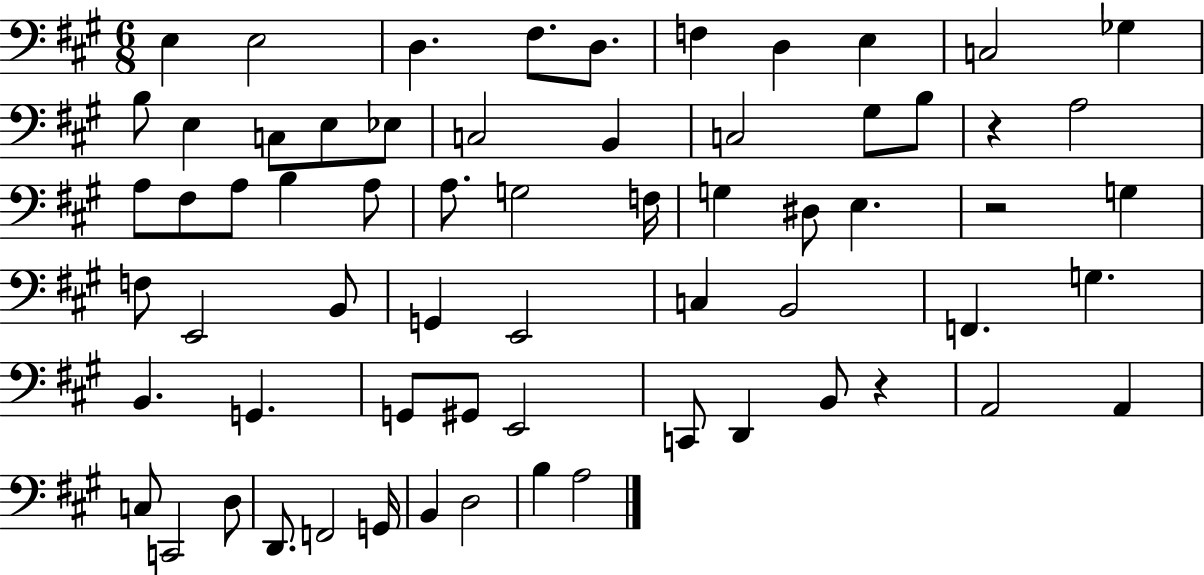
X:1
T:
M:6/8
L:1/8
K:A clef=bass
E,2 E,4 | D,3 F,3/2 D,3/2 | =F,2 D,2 E,2 | =C,4 _G,2 |
B, E,2 =C, E, _E, | =C,4 B,,2 | =C,4 G, B, | z2 A,4 |
A, F, A, B,2 A, | A,3/2 =G,4 =F,/2 | =G,2 ^D, E,3 | z4 =G,2 |
=F, E,,4 B,, | =G,,2 E,,4 | =C,2 B,,4 | =F,,3 =G,3 |
B,,3 =G,,3 | =G,, ^G,, E,,4 | =C,, D,,2 B,, z2 | A,,4 A,,2 |
=C, =C,,4 D, | D,,3/2 =F,,4 =G,,/2 | B,,2 D,4 | B,2 A,4 |]